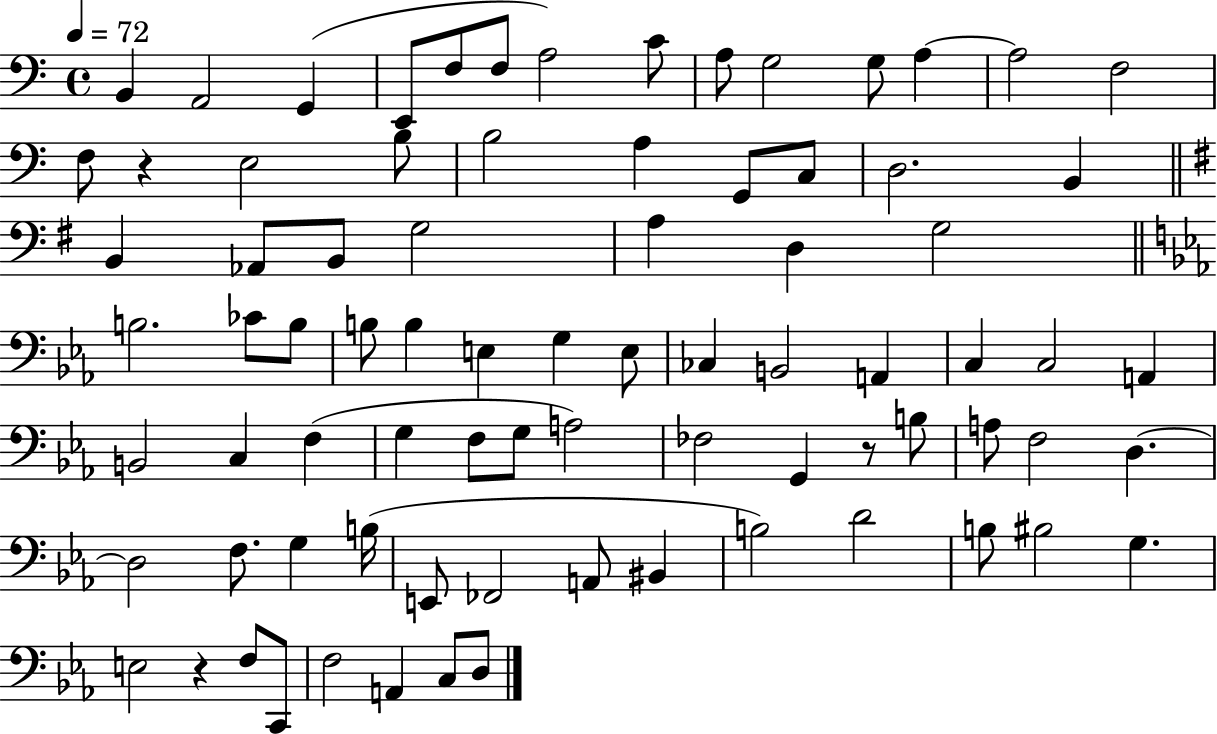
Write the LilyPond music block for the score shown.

{
  \clef bass
  \time 4/4
  \defaultTimeSignature
  \key c \major
  \tempo 4 = 72
  b,4 a,2 g,4( | e,8 f8 f8 a2) c'8 | a8 g2 g8 a4~ | a2 f2 | \break f8 r4 e2 b8 | b2 a4 g,8 c8 | d2. b,4 | \bar "||" \break \key g \major b,4 aes,8 b,8 g2 | a4 d4 g2 | \bar "||" \break \key c \minor b2. ces'8 b8 | b8 b4 e4 g4 e8 | ces4 b,2 a,4 | c4 c2 a,4 | \break b,2 c4 f4( | g4 f8 g8 a2) | fes2 g,4 r8 b8 | a8 f2 d4.~ | \break d2 f8. g4 b16( | e,8 fes,2 a,8 bis,4 | b2) d'2 | b8 bis2 g4. | \break e2 r4 f8 c,8 | f2 a,4 c8 d8 | \bar "|."
}